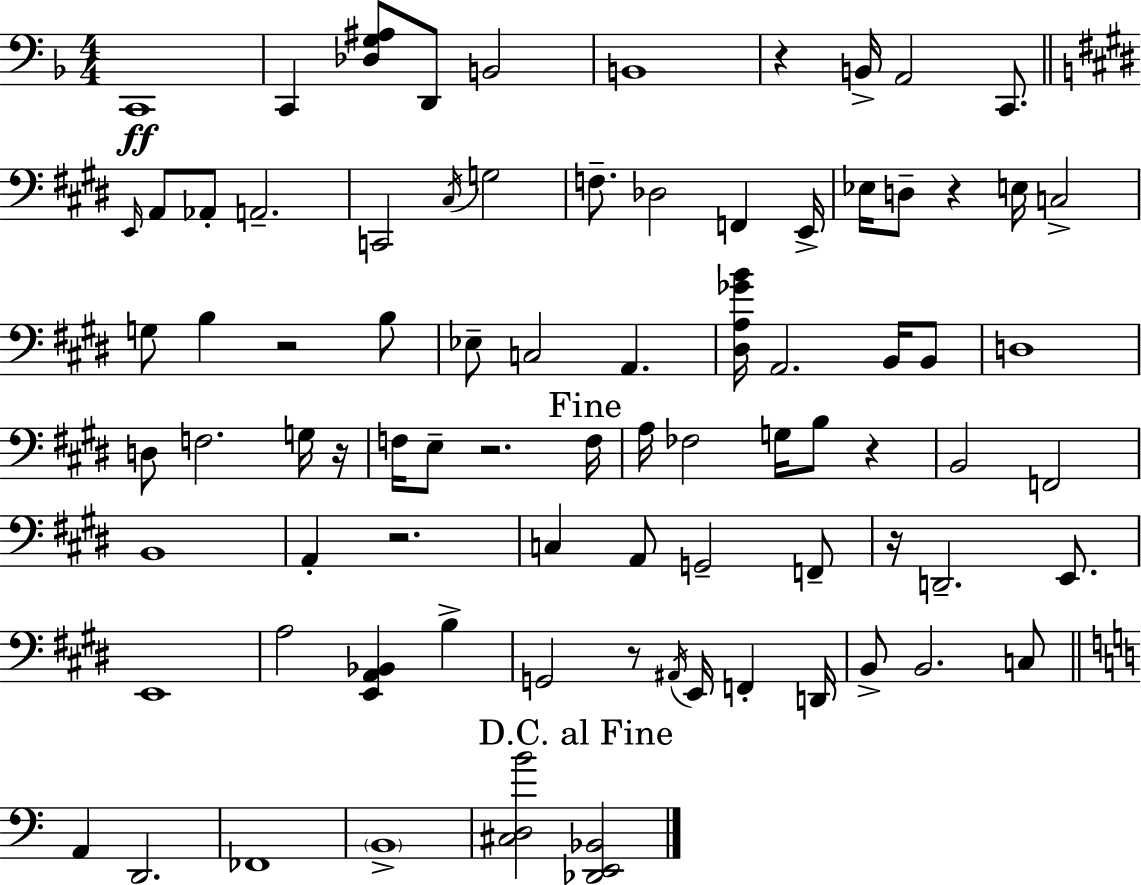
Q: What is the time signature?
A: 4/4